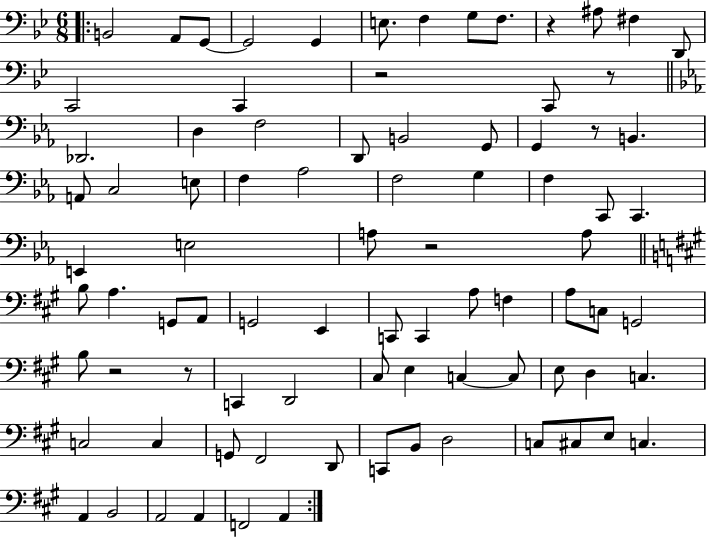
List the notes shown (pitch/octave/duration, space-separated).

B2/h A2/e G2/e G2/h G2/q E3/e. F3/q G3/e F3/e. R/q A#3/e F#3/q D2/e C2/h C2/q R/h C2/e R/e Db2/h. D3/q F3/h D2/e B2/h G2/e G2/q R/e B2/q. A2/e C3/h E3/e F3/q Ab3/h F3/h G3/q F3/q C2/e C2/q. E2/q E3/h A3/e R/h A3/e B3/e A3/q. G2/e A2/e G2/h E2/q C2/e C2/q A3/e F3/q A3/e C3/e G2/h B3/e R/h R/e C2/q D2/h C#3/e E3/q C3/q C3/e E3/e D3/q C3/q. C3/h C3/q G2/e F#2/h D2/e C2/e B2/e D3/h C3/e C#3/e E3/e C3/q. A2/q B2/h A2/h A2/q F2/h A2/q